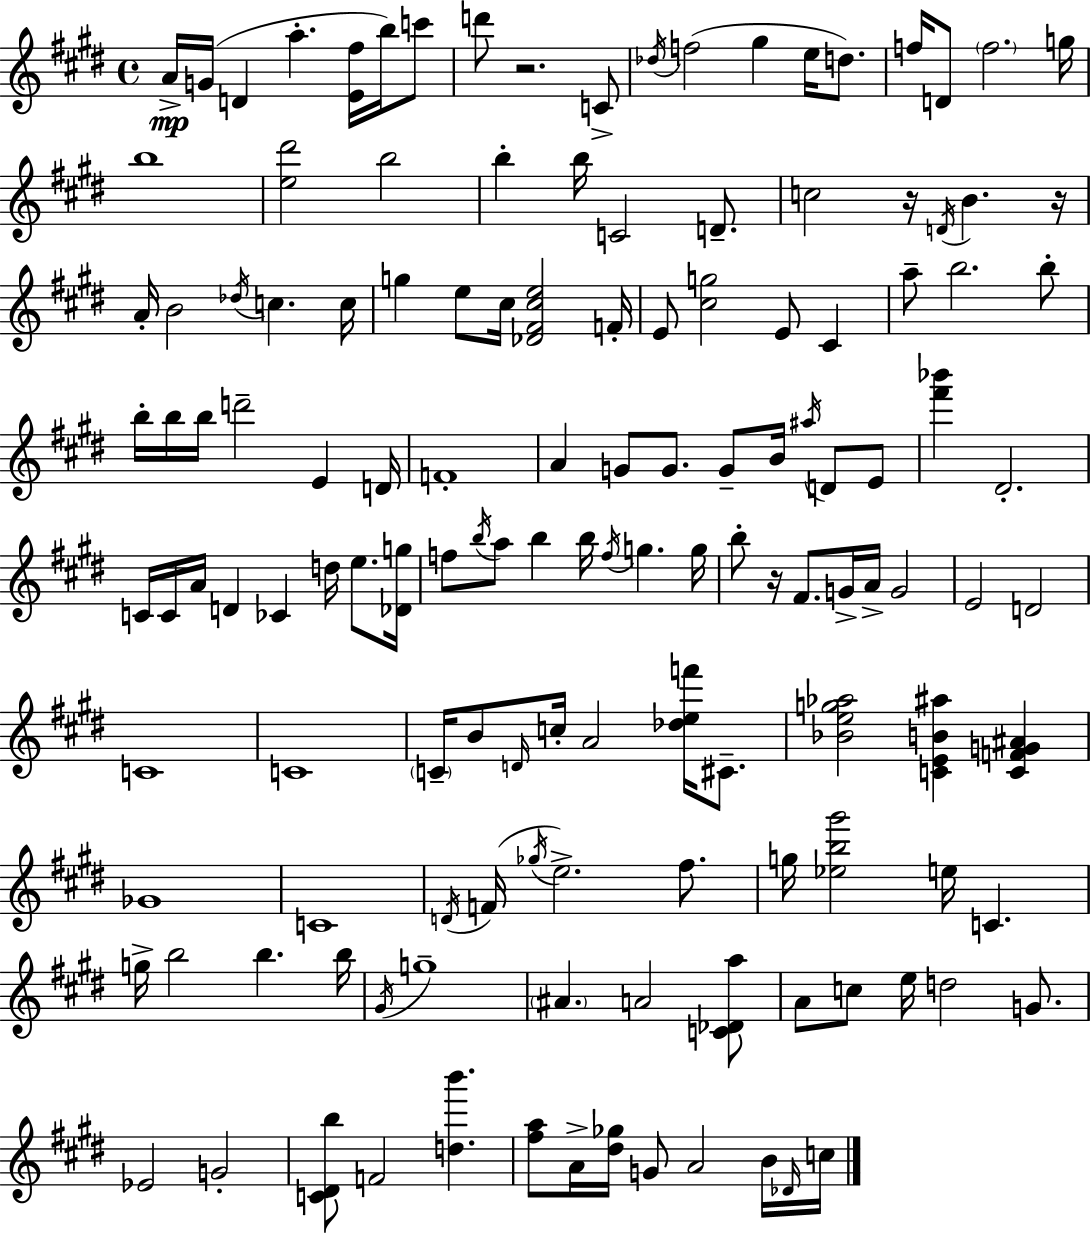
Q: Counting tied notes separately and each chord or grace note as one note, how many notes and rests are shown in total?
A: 139